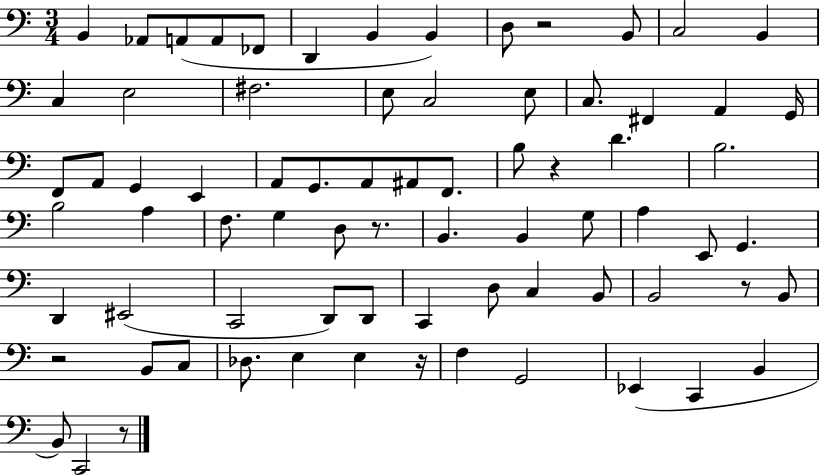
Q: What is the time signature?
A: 3/4